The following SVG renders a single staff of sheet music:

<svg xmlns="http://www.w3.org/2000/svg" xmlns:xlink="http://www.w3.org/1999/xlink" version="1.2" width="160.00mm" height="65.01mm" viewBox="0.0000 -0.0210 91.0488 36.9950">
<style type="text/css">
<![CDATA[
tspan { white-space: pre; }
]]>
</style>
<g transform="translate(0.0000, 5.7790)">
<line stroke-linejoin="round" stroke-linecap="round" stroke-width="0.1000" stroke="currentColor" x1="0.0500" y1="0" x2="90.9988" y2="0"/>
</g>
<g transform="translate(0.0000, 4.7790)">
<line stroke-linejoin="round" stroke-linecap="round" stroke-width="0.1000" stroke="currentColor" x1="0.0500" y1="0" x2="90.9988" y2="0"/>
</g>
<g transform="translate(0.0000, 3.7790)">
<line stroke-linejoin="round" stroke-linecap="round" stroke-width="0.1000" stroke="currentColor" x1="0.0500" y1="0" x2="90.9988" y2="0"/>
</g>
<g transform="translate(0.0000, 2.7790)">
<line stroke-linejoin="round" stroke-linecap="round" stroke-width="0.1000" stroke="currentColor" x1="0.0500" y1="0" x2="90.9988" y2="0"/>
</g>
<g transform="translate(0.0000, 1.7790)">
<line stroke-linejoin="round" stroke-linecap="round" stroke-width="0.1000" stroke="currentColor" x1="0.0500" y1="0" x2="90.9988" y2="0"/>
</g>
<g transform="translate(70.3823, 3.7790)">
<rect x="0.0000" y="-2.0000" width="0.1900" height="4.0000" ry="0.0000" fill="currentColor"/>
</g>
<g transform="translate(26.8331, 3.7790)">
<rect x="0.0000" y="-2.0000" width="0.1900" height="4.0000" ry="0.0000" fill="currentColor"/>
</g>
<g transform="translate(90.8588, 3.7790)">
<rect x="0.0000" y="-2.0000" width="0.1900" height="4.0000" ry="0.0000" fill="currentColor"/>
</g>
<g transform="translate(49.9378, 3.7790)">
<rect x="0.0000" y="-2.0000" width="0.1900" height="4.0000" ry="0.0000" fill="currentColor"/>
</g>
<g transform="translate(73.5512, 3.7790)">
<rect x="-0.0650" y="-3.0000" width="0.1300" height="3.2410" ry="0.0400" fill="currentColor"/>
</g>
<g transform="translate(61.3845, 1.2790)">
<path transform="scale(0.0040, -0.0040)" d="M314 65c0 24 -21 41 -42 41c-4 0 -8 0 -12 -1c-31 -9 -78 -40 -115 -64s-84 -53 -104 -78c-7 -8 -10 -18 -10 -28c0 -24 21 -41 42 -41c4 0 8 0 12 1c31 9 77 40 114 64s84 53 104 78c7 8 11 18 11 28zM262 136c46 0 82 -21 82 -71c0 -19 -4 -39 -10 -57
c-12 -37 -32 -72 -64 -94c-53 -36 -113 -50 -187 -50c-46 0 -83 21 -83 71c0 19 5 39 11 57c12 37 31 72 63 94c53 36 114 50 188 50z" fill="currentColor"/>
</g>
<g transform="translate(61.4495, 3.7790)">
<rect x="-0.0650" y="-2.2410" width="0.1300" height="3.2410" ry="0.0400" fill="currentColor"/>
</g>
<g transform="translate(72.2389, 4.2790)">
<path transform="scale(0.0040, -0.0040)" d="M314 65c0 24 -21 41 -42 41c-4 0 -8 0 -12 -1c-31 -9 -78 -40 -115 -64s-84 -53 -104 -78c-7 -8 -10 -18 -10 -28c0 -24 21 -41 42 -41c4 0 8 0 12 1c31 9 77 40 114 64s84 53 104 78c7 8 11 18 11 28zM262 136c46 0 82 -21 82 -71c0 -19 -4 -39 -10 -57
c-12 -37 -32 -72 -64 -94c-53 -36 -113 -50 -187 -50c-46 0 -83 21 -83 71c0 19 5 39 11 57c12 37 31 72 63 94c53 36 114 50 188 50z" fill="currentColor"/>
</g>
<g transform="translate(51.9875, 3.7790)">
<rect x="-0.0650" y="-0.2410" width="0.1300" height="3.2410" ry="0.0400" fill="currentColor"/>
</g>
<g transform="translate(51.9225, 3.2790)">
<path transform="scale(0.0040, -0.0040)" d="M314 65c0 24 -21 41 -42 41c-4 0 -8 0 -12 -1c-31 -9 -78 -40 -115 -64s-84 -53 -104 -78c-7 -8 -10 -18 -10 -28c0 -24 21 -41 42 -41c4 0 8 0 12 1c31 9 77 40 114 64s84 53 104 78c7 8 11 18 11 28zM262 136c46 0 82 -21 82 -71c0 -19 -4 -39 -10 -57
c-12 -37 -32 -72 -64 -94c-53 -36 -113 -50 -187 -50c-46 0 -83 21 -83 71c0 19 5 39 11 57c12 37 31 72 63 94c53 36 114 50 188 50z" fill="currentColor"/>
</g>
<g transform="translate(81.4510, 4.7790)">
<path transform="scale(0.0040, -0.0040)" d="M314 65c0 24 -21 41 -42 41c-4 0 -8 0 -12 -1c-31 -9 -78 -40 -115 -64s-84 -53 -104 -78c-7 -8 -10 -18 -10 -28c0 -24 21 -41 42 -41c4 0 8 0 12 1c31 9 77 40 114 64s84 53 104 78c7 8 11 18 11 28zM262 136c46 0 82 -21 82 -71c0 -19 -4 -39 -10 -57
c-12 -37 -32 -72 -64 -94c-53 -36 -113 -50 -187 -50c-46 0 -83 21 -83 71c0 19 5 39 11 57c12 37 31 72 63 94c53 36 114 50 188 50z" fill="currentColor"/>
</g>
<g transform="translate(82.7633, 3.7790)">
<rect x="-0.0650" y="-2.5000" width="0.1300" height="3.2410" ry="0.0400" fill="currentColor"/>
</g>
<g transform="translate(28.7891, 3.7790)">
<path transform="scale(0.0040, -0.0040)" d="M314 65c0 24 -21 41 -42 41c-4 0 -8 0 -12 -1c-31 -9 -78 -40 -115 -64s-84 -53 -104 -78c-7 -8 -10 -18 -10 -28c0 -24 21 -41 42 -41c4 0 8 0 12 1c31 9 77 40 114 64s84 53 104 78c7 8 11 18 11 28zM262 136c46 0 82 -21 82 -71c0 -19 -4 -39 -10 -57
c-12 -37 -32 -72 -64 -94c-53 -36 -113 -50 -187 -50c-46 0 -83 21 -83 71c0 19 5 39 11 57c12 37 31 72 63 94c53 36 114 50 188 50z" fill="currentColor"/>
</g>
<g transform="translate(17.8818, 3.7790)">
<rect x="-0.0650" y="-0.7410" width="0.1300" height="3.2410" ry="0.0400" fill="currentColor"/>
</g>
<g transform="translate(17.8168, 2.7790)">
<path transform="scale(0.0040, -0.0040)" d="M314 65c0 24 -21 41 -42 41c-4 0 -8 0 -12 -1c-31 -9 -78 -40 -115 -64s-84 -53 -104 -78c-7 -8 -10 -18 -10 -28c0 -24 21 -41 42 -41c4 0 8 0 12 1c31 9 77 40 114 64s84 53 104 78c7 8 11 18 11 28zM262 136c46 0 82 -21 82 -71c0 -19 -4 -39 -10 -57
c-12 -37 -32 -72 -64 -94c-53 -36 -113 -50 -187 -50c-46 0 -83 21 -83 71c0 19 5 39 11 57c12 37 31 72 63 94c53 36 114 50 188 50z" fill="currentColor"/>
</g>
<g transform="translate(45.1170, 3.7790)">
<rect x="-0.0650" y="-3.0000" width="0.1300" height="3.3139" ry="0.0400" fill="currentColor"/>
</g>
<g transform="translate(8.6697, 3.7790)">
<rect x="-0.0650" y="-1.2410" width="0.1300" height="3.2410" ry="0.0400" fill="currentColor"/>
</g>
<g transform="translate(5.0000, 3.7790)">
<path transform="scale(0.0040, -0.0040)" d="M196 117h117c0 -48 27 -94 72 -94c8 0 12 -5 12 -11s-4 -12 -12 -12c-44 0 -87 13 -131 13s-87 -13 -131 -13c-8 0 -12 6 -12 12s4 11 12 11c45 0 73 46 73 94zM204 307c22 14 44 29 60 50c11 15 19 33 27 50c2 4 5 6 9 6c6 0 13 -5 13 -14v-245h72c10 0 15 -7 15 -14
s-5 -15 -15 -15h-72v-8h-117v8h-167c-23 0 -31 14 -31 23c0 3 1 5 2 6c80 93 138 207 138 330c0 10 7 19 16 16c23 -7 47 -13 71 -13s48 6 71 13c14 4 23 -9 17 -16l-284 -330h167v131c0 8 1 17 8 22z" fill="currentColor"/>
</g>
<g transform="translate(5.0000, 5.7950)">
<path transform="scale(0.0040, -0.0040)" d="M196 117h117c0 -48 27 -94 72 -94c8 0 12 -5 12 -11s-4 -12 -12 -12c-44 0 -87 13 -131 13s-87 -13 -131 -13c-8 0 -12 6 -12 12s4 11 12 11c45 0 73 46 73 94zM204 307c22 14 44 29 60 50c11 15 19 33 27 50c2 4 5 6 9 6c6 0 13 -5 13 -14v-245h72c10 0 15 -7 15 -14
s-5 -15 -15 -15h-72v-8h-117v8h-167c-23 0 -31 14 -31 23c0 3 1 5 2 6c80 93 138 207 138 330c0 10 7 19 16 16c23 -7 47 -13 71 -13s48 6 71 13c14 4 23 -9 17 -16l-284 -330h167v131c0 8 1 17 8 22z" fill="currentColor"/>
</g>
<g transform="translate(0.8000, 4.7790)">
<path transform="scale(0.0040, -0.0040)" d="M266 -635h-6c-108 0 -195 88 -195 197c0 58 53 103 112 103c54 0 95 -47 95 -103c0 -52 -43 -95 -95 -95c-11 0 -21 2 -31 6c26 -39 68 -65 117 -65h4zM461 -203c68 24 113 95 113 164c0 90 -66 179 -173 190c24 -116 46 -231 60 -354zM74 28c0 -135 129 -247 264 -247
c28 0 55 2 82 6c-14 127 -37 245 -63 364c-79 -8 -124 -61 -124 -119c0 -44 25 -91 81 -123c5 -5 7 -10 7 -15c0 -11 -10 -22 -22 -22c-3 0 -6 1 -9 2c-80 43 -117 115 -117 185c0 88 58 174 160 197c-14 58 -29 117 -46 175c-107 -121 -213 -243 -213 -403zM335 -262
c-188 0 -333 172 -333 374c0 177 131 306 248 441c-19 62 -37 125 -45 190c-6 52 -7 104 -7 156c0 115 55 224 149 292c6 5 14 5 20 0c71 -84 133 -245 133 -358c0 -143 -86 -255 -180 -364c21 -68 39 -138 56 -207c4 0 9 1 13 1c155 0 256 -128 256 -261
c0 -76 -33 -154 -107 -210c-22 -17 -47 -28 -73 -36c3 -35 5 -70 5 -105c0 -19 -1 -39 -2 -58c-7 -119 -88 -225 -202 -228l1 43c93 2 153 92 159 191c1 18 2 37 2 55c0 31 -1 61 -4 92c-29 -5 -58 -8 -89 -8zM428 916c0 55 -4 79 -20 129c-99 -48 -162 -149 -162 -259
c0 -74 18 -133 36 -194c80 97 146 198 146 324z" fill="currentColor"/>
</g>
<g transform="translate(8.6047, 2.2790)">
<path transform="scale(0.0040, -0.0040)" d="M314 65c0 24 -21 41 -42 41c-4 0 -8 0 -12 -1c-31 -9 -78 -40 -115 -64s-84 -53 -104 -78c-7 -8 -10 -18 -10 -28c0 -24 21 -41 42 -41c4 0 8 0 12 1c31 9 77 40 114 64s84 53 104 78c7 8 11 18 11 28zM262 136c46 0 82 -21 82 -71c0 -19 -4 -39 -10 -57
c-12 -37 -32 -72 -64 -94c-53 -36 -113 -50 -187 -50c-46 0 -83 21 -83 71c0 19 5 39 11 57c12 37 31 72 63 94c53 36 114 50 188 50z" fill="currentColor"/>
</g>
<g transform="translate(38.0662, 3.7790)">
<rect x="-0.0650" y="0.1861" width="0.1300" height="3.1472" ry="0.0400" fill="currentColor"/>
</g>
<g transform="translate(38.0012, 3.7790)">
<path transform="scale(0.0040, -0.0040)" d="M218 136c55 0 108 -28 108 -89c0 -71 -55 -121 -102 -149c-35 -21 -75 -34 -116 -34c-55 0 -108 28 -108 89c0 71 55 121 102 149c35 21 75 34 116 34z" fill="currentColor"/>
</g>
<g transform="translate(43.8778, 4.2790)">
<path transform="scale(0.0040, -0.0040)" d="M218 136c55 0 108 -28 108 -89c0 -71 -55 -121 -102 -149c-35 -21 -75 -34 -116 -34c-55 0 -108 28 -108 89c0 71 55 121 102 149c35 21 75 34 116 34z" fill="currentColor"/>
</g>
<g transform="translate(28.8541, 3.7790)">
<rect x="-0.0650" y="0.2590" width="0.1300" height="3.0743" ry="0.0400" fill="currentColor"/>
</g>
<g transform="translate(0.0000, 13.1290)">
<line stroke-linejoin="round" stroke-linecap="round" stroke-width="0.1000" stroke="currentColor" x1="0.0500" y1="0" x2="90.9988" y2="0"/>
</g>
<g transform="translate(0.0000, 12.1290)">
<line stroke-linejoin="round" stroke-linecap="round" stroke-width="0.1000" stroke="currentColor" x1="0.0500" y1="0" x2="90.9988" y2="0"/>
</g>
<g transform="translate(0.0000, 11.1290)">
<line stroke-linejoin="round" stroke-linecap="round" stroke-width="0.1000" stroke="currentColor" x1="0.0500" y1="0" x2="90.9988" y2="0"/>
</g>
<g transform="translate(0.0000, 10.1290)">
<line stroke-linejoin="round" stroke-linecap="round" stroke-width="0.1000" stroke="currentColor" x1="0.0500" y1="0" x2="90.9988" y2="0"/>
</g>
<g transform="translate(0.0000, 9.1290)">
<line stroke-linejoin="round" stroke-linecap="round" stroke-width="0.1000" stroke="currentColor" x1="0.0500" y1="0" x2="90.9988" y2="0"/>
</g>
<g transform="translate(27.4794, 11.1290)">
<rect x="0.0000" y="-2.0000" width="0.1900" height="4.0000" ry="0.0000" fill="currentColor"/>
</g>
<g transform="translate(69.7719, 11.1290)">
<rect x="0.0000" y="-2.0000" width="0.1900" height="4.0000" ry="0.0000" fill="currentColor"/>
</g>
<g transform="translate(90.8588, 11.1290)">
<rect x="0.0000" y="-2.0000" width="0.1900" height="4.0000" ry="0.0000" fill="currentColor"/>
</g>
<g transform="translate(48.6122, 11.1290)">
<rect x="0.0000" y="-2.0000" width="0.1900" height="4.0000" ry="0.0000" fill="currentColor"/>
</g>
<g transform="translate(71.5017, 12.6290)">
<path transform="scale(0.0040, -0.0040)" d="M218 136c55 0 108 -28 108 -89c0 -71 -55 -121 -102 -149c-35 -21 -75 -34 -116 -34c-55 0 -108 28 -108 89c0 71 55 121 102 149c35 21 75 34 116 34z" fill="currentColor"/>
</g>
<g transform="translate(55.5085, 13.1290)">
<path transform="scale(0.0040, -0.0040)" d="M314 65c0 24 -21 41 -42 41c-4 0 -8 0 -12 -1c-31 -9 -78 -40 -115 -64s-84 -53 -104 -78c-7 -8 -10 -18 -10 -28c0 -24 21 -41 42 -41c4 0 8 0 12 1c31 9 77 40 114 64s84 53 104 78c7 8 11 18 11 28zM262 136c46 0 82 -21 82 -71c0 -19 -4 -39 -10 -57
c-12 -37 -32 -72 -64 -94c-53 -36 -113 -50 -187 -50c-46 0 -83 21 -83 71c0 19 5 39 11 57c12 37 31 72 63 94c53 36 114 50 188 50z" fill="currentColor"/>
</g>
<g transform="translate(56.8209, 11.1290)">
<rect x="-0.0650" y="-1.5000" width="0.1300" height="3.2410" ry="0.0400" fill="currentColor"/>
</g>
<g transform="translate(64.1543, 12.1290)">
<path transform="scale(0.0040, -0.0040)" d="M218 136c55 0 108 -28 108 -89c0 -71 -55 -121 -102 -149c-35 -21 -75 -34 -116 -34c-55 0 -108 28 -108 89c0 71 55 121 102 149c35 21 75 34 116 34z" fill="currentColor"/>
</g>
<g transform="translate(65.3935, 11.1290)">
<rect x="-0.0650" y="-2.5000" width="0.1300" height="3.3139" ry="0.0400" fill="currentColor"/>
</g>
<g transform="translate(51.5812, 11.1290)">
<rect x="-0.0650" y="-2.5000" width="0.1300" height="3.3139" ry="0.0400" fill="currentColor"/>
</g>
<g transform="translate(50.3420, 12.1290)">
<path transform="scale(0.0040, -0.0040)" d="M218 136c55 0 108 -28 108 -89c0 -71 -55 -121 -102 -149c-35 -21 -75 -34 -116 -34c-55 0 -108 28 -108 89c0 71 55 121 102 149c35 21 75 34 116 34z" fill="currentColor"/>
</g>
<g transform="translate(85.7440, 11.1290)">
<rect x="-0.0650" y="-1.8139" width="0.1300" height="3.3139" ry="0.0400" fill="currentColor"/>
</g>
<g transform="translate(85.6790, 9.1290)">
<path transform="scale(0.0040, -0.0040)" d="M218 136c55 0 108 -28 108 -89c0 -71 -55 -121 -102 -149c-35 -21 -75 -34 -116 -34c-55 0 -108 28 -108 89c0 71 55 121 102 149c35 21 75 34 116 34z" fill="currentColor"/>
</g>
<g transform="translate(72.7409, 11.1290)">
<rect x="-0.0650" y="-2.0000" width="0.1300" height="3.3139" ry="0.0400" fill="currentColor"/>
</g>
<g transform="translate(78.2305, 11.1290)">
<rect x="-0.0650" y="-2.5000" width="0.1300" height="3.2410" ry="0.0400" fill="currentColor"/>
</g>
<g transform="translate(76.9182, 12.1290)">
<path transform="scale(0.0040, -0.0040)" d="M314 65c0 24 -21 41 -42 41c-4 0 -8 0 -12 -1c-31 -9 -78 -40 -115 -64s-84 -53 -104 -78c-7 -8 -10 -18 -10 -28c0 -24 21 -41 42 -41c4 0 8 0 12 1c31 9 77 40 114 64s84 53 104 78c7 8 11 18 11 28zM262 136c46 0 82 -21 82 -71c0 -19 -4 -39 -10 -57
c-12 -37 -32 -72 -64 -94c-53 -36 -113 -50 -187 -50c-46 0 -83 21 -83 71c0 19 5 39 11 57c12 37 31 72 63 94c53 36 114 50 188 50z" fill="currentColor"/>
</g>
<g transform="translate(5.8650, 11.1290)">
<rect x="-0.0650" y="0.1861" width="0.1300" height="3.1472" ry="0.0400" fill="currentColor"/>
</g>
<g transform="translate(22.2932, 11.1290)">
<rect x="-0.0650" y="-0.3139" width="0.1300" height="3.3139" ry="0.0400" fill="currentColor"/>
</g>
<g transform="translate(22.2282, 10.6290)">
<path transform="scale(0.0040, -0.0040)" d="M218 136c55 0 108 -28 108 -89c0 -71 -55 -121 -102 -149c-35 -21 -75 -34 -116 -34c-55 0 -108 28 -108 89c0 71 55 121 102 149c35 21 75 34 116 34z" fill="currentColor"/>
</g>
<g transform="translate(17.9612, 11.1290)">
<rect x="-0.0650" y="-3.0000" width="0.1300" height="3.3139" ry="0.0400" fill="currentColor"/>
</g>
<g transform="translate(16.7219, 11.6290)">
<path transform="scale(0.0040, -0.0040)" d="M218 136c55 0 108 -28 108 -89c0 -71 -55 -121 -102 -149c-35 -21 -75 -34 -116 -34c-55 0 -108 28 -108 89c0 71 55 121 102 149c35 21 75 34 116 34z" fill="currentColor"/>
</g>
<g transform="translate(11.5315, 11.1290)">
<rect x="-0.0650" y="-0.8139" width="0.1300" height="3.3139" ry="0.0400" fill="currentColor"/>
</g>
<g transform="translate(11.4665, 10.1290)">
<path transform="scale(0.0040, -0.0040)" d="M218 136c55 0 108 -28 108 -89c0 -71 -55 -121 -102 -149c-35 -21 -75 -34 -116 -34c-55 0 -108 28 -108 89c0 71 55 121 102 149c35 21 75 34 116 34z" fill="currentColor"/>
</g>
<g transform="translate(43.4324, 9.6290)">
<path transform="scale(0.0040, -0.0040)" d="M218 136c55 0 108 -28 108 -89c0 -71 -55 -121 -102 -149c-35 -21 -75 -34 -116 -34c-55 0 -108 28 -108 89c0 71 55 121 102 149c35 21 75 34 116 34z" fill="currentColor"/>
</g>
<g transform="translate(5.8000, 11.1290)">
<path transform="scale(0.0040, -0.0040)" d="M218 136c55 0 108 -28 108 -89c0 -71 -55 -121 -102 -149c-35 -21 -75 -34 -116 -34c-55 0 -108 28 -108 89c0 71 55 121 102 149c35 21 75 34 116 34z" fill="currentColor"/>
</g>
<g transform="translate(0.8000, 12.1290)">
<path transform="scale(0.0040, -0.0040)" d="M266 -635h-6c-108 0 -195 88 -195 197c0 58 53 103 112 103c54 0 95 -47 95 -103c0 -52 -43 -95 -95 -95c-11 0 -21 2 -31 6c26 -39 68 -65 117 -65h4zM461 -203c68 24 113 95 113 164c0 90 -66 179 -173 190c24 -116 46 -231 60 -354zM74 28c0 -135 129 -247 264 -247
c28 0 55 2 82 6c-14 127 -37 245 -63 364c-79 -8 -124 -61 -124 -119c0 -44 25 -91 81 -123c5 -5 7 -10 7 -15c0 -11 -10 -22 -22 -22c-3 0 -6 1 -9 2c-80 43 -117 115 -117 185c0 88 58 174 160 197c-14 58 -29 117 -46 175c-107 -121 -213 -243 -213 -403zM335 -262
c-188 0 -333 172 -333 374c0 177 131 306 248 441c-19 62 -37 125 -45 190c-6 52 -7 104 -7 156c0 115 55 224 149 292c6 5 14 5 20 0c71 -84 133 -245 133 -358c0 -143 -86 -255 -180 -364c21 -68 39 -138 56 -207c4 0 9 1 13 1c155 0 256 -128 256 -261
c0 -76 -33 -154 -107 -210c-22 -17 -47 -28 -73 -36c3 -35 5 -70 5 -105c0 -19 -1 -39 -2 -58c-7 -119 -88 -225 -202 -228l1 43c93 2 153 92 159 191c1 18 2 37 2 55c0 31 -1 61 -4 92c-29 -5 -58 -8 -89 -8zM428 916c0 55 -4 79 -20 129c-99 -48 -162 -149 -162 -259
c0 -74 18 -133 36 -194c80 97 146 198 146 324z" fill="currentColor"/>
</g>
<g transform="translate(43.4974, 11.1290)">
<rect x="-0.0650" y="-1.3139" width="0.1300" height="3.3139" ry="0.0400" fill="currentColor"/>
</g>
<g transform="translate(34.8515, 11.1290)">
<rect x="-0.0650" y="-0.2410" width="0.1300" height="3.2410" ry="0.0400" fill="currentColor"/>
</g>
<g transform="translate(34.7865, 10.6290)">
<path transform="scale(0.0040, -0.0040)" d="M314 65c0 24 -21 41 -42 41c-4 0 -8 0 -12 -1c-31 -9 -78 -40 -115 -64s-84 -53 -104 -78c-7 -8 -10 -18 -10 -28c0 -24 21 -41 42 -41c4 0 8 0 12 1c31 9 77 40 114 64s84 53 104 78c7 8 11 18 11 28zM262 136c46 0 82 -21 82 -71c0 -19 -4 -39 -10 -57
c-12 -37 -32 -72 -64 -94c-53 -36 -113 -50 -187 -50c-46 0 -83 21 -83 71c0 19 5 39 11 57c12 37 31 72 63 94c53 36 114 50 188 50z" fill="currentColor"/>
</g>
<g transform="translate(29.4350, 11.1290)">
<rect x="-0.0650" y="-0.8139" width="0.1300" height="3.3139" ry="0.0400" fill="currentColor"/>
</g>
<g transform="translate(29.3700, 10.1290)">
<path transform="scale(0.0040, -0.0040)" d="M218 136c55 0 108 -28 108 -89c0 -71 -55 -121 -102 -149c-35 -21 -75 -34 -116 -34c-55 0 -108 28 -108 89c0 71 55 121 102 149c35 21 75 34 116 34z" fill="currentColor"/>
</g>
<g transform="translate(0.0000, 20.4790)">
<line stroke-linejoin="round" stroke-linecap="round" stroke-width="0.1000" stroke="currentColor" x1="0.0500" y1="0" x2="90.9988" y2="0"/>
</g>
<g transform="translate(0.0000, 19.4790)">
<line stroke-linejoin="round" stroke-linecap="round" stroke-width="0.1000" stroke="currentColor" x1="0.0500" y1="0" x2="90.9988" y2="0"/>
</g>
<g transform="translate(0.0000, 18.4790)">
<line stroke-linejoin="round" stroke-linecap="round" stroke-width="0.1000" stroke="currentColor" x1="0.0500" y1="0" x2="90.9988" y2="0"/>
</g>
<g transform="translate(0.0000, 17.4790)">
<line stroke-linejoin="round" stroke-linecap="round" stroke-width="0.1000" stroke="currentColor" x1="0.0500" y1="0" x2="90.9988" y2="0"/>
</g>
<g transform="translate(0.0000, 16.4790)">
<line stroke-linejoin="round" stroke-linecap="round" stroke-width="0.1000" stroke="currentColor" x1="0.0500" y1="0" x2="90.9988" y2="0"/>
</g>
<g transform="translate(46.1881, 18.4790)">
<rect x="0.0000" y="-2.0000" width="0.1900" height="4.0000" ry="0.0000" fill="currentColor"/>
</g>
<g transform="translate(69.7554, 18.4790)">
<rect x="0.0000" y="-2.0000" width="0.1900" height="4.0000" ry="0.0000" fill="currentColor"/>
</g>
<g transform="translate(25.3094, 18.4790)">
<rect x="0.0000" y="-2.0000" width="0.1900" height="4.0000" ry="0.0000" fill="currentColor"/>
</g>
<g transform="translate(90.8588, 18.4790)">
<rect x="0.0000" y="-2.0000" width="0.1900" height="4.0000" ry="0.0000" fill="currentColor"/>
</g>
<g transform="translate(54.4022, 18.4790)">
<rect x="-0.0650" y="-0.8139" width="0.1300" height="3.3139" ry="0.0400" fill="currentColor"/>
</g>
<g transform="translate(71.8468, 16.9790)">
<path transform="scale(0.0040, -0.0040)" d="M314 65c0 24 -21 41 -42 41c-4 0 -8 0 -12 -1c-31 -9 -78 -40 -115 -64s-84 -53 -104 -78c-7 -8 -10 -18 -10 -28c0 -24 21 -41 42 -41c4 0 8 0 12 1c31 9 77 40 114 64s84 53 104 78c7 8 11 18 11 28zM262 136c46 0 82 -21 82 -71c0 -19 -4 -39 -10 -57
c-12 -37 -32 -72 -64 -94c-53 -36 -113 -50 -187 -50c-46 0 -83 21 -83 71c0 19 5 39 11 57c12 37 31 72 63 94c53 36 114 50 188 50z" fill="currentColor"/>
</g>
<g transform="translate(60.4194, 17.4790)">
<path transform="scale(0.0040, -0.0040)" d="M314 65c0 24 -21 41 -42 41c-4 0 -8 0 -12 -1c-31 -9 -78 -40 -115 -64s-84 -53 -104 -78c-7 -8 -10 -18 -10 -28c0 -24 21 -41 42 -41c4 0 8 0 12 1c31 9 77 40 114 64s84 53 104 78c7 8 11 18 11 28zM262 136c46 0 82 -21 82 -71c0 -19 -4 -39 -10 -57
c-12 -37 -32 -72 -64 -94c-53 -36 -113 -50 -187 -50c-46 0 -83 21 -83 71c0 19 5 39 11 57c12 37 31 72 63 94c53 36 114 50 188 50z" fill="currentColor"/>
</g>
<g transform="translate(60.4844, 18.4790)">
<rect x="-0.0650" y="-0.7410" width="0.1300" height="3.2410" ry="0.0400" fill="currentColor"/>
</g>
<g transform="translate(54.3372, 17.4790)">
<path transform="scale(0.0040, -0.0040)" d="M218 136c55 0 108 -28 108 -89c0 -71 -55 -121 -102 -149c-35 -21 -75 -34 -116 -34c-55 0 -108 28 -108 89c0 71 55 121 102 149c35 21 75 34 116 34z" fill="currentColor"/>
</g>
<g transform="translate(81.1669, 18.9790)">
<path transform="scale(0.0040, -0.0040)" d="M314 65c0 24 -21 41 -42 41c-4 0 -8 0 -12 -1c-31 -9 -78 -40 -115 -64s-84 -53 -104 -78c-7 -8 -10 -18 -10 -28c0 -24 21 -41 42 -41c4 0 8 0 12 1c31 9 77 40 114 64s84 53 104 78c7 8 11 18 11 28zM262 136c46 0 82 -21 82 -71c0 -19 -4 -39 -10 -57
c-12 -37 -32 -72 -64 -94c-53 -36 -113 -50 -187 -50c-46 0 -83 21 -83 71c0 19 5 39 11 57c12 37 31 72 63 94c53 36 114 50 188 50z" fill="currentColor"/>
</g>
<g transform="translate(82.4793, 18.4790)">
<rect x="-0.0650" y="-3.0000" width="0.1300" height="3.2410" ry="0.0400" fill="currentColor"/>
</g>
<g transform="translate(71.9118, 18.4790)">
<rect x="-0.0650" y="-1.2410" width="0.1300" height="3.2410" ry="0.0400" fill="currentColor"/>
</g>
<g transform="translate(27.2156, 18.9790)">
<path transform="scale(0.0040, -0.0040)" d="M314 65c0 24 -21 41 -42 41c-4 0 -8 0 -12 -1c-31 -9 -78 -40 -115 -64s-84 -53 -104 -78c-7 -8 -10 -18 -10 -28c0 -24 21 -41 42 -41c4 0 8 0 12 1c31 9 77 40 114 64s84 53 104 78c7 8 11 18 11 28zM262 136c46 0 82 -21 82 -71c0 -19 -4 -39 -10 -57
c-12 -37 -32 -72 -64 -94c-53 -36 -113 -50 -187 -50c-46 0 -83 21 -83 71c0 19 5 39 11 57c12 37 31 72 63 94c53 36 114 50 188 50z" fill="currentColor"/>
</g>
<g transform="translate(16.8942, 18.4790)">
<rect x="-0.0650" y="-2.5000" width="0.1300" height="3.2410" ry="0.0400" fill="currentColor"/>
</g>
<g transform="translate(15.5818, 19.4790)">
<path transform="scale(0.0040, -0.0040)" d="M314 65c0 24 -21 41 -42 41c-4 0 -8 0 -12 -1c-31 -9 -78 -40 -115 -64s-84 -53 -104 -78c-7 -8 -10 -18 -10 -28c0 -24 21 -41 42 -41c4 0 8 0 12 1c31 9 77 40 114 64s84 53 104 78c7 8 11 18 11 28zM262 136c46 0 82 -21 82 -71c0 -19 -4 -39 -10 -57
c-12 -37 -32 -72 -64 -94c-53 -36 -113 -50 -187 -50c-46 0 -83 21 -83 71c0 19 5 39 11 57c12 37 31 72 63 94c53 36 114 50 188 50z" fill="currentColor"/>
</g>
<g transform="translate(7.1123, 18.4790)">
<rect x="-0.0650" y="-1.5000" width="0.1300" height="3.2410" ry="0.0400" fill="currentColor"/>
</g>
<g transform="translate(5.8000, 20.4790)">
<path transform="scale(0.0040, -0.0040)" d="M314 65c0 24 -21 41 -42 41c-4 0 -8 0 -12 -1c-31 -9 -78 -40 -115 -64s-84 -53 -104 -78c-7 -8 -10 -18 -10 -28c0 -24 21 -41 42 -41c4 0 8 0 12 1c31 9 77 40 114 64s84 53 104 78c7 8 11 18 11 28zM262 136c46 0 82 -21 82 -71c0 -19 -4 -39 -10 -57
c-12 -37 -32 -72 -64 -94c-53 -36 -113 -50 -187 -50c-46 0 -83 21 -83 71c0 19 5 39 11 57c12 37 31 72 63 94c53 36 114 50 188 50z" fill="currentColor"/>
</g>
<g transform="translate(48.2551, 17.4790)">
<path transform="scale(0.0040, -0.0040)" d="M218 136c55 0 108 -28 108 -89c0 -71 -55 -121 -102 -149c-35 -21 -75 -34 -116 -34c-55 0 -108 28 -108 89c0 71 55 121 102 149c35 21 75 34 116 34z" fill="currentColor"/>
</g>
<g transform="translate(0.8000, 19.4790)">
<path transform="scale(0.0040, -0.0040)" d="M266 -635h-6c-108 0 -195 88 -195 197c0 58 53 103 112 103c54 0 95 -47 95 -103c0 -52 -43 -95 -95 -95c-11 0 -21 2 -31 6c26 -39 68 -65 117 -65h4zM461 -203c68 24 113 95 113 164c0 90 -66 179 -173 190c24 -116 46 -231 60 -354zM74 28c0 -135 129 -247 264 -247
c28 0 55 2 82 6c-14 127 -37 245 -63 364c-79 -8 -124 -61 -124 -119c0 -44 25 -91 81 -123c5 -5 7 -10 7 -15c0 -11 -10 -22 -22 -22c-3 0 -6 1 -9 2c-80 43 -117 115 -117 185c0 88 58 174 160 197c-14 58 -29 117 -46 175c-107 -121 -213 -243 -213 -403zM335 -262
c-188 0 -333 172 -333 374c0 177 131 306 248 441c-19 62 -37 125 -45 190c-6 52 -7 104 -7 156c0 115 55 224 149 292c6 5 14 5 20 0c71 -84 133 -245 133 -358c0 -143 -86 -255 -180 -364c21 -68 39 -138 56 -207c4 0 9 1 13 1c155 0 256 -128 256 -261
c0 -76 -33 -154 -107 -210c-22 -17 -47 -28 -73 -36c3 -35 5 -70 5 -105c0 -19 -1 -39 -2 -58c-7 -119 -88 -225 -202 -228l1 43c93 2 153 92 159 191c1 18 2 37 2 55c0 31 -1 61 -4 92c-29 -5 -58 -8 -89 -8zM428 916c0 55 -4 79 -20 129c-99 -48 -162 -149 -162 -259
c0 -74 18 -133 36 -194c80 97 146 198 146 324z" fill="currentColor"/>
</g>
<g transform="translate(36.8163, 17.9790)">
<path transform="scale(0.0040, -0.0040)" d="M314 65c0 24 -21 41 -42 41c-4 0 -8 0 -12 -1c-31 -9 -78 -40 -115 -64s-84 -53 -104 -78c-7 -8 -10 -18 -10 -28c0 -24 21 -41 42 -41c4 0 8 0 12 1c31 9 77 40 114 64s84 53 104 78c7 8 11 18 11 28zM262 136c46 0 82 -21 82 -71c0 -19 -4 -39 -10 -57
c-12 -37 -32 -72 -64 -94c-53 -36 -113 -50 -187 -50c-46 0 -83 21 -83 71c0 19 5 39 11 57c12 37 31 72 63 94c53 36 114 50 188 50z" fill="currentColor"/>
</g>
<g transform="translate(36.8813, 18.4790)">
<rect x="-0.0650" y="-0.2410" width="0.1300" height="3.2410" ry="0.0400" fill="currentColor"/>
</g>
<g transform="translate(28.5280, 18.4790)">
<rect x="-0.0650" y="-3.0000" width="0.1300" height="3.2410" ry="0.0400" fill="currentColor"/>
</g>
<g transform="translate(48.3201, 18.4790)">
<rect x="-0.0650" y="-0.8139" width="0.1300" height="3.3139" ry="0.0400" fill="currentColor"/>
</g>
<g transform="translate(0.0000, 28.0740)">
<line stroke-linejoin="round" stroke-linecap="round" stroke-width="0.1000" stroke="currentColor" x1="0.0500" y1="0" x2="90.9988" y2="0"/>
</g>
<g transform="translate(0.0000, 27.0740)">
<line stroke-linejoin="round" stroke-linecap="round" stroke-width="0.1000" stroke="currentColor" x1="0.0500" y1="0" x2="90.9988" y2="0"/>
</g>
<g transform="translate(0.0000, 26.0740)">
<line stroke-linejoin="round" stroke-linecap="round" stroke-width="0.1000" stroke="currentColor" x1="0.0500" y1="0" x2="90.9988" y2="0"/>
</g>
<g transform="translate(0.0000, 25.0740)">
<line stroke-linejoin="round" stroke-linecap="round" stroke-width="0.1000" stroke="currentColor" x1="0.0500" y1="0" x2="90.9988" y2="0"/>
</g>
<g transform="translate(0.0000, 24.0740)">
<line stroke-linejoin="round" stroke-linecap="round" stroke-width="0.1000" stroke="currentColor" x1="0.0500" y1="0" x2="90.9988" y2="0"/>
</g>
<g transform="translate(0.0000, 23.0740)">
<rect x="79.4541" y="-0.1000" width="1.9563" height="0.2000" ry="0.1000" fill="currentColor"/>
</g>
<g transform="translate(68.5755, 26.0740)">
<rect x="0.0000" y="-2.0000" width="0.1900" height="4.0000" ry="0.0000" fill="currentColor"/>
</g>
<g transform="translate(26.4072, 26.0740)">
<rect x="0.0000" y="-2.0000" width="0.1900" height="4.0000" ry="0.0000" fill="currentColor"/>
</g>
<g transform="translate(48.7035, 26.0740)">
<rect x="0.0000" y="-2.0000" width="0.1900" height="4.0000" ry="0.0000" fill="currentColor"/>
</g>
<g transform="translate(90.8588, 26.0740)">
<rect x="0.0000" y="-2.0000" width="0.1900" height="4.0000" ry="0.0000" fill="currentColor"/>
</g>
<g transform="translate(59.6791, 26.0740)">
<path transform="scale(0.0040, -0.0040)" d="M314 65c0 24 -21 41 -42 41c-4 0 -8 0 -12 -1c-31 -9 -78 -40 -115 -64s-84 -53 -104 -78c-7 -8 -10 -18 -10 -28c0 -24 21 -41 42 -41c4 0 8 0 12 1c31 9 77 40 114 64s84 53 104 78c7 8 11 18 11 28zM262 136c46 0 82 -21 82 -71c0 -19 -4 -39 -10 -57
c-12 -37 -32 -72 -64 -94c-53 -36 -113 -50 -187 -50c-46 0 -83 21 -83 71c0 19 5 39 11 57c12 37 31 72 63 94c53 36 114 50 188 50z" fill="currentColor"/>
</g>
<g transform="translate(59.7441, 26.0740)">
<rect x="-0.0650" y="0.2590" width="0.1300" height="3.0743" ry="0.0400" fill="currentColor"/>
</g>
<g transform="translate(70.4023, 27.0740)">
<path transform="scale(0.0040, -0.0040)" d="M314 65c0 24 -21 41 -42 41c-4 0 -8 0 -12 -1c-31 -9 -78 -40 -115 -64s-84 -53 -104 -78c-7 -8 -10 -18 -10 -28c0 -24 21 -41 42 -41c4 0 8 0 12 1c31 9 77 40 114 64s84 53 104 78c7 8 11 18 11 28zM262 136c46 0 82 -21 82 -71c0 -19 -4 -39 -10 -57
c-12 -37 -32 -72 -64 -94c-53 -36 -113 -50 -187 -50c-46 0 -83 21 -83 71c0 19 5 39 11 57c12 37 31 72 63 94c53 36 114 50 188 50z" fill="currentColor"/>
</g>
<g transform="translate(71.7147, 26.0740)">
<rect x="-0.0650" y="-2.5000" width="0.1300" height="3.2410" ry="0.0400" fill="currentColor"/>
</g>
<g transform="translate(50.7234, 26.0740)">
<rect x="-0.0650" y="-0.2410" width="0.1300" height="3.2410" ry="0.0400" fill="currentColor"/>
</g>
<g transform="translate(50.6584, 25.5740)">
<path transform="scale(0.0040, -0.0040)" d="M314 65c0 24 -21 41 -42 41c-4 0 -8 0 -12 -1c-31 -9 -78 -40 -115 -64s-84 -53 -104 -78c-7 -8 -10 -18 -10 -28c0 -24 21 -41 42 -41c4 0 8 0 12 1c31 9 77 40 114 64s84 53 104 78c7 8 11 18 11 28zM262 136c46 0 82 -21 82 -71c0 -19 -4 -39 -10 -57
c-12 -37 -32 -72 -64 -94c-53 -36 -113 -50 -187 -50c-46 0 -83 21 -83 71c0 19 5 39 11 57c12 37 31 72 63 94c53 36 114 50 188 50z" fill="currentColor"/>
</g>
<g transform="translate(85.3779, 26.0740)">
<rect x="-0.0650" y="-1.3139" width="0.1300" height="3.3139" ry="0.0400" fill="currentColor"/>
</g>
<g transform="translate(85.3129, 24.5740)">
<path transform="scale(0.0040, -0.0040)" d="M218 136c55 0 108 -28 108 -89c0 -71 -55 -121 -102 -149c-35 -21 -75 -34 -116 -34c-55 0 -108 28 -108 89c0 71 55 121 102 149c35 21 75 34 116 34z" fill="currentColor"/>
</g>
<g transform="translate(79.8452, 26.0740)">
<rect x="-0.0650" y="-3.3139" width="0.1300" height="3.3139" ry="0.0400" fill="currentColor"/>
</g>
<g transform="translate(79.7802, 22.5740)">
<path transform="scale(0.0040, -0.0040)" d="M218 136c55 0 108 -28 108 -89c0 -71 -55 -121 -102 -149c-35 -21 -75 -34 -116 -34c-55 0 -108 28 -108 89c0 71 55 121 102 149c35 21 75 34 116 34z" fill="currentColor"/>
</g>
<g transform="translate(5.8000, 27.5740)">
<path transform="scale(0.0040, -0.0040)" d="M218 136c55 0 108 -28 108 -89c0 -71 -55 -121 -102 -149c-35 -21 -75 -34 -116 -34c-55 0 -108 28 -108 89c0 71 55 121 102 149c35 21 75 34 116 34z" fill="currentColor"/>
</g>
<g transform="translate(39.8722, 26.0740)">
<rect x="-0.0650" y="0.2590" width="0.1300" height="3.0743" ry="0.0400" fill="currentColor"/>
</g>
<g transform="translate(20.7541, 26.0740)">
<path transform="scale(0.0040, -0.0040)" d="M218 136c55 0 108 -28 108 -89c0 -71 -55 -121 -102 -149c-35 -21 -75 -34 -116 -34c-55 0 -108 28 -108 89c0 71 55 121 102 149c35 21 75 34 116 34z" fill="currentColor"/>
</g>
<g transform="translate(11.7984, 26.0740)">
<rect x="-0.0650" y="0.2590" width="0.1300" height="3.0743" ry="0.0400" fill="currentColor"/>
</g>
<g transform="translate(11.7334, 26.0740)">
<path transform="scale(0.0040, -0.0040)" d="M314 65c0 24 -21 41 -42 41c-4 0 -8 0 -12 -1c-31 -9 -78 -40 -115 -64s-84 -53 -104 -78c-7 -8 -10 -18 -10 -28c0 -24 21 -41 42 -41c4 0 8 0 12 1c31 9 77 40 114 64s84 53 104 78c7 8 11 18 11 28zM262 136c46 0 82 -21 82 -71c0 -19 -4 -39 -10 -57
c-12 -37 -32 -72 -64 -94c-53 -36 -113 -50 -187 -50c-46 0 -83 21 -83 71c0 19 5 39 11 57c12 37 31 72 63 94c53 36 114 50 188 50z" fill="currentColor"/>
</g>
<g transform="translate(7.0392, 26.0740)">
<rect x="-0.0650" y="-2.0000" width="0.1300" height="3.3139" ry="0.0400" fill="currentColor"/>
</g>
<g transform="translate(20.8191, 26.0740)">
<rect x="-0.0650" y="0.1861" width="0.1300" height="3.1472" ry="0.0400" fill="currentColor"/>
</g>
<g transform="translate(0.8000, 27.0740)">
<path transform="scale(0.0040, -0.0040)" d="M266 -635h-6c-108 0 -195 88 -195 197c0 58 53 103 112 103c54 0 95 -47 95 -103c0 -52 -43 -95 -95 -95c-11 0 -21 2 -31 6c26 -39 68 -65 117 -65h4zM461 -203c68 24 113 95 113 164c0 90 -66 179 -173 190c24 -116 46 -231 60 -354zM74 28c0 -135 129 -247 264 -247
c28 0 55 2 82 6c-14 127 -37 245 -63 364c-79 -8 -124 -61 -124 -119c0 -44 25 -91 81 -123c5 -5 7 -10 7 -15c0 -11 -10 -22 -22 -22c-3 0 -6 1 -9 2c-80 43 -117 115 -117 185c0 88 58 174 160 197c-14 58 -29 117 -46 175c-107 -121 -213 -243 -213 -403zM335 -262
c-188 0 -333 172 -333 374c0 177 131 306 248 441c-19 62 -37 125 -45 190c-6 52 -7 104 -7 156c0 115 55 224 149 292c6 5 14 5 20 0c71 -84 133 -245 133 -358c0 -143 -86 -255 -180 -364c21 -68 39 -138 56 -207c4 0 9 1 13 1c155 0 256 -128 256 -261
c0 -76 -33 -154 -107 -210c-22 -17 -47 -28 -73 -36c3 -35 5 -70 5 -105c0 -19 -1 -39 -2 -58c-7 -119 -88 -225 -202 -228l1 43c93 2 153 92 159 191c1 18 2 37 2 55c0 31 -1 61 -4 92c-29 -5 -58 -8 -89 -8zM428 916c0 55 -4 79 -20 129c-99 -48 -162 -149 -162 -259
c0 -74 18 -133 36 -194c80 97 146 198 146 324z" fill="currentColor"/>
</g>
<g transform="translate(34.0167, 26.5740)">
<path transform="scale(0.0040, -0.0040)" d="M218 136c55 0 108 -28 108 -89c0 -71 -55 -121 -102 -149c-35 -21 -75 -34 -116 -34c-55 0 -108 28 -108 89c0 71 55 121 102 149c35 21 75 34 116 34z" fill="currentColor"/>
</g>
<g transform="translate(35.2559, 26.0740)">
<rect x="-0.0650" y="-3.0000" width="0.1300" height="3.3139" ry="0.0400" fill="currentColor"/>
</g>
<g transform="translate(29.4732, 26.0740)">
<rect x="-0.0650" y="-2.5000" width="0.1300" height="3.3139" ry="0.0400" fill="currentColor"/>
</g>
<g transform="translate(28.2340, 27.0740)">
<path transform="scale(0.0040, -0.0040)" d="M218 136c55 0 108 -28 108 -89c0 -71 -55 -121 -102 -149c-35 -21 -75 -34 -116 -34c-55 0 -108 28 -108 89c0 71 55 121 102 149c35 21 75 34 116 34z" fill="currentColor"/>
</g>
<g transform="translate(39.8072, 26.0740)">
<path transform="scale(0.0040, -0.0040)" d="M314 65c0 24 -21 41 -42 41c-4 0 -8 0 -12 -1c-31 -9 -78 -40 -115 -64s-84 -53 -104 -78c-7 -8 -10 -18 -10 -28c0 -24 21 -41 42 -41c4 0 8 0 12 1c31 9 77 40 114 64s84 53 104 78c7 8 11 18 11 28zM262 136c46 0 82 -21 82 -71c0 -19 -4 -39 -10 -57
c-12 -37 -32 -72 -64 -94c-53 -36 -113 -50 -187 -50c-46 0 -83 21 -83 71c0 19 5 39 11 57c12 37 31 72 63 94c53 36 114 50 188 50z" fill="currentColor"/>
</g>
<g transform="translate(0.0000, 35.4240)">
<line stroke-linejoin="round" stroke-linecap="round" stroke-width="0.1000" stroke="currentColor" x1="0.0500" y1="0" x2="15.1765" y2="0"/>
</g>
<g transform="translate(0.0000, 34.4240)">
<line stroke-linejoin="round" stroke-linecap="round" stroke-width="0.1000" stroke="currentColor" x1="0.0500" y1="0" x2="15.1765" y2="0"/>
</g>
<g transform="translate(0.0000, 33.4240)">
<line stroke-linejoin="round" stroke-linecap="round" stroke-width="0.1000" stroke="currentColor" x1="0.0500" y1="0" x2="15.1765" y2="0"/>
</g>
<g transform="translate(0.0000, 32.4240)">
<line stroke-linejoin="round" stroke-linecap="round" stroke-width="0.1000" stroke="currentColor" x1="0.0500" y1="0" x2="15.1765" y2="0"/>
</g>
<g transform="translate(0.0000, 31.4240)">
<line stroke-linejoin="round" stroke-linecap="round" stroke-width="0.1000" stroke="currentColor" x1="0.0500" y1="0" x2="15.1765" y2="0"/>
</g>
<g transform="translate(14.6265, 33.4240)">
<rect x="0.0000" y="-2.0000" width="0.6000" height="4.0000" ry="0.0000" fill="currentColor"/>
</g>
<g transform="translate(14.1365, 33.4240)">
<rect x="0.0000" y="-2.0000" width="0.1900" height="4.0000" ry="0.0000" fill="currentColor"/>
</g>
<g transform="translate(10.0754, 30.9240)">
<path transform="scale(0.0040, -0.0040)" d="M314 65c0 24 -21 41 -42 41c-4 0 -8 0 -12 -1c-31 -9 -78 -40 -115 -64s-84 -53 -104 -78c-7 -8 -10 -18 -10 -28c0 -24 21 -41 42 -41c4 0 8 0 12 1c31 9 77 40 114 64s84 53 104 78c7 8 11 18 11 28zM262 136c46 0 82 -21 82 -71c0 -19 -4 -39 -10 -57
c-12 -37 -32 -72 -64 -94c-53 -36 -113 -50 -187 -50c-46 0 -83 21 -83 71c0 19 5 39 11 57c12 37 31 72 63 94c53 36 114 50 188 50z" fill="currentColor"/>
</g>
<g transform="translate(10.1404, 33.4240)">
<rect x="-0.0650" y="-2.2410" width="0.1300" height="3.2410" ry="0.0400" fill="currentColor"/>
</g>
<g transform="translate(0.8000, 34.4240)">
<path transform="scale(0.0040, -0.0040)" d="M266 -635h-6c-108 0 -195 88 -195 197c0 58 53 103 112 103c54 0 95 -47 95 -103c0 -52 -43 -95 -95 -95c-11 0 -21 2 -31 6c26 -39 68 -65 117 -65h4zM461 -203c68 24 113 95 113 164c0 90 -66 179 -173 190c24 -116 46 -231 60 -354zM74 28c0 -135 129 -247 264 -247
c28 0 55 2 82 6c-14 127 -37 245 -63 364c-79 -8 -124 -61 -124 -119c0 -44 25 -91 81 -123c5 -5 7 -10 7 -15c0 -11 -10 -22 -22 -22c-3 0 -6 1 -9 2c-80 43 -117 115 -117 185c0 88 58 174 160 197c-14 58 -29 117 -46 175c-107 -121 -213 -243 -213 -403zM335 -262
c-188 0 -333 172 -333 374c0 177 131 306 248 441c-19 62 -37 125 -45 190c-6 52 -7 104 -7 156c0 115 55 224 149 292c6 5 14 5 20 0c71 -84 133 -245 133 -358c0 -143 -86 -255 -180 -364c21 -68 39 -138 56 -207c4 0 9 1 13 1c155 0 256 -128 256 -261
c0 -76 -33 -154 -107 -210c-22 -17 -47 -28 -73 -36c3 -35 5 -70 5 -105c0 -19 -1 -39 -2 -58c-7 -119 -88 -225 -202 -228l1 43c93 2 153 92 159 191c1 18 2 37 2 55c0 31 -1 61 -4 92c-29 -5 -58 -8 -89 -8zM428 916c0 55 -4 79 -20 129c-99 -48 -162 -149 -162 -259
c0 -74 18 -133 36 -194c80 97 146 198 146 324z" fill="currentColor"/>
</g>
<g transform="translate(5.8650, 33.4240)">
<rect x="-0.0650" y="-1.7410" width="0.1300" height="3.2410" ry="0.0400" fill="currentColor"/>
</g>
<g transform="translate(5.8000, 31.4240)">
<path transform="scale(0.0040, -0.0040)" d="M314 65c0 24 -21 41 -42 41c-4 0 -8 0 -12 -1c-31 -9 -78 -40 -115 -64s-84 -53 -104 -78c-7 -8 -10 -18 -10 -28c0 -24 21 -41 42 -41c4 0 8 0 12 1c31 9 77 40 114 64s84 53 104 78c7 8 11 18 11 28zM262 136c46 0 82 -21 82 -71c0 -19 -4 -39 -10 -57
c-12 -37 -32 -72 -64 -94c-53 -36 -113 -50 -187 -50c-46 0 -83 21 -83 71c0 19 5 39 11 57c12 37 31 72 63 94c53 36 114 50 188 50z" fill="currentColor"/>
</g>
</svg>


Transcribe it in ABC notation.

X:1
T:
M:4/4
L:1/8
K:C
e4 d4 | B4 B2 A2 | c4 g4 | A4 G4 |
B2 d2 A2 c2 | d2 c4 e2 | G2 E4 G2 | F2 G4 f2 |
E4 G4 | A4 c4 | d2 d2 d4 | e4 A4 |
F2 B4 B2 | G2 A2 B4 | c4 B4 | G4 b2 e2 |
f4 g4 |]